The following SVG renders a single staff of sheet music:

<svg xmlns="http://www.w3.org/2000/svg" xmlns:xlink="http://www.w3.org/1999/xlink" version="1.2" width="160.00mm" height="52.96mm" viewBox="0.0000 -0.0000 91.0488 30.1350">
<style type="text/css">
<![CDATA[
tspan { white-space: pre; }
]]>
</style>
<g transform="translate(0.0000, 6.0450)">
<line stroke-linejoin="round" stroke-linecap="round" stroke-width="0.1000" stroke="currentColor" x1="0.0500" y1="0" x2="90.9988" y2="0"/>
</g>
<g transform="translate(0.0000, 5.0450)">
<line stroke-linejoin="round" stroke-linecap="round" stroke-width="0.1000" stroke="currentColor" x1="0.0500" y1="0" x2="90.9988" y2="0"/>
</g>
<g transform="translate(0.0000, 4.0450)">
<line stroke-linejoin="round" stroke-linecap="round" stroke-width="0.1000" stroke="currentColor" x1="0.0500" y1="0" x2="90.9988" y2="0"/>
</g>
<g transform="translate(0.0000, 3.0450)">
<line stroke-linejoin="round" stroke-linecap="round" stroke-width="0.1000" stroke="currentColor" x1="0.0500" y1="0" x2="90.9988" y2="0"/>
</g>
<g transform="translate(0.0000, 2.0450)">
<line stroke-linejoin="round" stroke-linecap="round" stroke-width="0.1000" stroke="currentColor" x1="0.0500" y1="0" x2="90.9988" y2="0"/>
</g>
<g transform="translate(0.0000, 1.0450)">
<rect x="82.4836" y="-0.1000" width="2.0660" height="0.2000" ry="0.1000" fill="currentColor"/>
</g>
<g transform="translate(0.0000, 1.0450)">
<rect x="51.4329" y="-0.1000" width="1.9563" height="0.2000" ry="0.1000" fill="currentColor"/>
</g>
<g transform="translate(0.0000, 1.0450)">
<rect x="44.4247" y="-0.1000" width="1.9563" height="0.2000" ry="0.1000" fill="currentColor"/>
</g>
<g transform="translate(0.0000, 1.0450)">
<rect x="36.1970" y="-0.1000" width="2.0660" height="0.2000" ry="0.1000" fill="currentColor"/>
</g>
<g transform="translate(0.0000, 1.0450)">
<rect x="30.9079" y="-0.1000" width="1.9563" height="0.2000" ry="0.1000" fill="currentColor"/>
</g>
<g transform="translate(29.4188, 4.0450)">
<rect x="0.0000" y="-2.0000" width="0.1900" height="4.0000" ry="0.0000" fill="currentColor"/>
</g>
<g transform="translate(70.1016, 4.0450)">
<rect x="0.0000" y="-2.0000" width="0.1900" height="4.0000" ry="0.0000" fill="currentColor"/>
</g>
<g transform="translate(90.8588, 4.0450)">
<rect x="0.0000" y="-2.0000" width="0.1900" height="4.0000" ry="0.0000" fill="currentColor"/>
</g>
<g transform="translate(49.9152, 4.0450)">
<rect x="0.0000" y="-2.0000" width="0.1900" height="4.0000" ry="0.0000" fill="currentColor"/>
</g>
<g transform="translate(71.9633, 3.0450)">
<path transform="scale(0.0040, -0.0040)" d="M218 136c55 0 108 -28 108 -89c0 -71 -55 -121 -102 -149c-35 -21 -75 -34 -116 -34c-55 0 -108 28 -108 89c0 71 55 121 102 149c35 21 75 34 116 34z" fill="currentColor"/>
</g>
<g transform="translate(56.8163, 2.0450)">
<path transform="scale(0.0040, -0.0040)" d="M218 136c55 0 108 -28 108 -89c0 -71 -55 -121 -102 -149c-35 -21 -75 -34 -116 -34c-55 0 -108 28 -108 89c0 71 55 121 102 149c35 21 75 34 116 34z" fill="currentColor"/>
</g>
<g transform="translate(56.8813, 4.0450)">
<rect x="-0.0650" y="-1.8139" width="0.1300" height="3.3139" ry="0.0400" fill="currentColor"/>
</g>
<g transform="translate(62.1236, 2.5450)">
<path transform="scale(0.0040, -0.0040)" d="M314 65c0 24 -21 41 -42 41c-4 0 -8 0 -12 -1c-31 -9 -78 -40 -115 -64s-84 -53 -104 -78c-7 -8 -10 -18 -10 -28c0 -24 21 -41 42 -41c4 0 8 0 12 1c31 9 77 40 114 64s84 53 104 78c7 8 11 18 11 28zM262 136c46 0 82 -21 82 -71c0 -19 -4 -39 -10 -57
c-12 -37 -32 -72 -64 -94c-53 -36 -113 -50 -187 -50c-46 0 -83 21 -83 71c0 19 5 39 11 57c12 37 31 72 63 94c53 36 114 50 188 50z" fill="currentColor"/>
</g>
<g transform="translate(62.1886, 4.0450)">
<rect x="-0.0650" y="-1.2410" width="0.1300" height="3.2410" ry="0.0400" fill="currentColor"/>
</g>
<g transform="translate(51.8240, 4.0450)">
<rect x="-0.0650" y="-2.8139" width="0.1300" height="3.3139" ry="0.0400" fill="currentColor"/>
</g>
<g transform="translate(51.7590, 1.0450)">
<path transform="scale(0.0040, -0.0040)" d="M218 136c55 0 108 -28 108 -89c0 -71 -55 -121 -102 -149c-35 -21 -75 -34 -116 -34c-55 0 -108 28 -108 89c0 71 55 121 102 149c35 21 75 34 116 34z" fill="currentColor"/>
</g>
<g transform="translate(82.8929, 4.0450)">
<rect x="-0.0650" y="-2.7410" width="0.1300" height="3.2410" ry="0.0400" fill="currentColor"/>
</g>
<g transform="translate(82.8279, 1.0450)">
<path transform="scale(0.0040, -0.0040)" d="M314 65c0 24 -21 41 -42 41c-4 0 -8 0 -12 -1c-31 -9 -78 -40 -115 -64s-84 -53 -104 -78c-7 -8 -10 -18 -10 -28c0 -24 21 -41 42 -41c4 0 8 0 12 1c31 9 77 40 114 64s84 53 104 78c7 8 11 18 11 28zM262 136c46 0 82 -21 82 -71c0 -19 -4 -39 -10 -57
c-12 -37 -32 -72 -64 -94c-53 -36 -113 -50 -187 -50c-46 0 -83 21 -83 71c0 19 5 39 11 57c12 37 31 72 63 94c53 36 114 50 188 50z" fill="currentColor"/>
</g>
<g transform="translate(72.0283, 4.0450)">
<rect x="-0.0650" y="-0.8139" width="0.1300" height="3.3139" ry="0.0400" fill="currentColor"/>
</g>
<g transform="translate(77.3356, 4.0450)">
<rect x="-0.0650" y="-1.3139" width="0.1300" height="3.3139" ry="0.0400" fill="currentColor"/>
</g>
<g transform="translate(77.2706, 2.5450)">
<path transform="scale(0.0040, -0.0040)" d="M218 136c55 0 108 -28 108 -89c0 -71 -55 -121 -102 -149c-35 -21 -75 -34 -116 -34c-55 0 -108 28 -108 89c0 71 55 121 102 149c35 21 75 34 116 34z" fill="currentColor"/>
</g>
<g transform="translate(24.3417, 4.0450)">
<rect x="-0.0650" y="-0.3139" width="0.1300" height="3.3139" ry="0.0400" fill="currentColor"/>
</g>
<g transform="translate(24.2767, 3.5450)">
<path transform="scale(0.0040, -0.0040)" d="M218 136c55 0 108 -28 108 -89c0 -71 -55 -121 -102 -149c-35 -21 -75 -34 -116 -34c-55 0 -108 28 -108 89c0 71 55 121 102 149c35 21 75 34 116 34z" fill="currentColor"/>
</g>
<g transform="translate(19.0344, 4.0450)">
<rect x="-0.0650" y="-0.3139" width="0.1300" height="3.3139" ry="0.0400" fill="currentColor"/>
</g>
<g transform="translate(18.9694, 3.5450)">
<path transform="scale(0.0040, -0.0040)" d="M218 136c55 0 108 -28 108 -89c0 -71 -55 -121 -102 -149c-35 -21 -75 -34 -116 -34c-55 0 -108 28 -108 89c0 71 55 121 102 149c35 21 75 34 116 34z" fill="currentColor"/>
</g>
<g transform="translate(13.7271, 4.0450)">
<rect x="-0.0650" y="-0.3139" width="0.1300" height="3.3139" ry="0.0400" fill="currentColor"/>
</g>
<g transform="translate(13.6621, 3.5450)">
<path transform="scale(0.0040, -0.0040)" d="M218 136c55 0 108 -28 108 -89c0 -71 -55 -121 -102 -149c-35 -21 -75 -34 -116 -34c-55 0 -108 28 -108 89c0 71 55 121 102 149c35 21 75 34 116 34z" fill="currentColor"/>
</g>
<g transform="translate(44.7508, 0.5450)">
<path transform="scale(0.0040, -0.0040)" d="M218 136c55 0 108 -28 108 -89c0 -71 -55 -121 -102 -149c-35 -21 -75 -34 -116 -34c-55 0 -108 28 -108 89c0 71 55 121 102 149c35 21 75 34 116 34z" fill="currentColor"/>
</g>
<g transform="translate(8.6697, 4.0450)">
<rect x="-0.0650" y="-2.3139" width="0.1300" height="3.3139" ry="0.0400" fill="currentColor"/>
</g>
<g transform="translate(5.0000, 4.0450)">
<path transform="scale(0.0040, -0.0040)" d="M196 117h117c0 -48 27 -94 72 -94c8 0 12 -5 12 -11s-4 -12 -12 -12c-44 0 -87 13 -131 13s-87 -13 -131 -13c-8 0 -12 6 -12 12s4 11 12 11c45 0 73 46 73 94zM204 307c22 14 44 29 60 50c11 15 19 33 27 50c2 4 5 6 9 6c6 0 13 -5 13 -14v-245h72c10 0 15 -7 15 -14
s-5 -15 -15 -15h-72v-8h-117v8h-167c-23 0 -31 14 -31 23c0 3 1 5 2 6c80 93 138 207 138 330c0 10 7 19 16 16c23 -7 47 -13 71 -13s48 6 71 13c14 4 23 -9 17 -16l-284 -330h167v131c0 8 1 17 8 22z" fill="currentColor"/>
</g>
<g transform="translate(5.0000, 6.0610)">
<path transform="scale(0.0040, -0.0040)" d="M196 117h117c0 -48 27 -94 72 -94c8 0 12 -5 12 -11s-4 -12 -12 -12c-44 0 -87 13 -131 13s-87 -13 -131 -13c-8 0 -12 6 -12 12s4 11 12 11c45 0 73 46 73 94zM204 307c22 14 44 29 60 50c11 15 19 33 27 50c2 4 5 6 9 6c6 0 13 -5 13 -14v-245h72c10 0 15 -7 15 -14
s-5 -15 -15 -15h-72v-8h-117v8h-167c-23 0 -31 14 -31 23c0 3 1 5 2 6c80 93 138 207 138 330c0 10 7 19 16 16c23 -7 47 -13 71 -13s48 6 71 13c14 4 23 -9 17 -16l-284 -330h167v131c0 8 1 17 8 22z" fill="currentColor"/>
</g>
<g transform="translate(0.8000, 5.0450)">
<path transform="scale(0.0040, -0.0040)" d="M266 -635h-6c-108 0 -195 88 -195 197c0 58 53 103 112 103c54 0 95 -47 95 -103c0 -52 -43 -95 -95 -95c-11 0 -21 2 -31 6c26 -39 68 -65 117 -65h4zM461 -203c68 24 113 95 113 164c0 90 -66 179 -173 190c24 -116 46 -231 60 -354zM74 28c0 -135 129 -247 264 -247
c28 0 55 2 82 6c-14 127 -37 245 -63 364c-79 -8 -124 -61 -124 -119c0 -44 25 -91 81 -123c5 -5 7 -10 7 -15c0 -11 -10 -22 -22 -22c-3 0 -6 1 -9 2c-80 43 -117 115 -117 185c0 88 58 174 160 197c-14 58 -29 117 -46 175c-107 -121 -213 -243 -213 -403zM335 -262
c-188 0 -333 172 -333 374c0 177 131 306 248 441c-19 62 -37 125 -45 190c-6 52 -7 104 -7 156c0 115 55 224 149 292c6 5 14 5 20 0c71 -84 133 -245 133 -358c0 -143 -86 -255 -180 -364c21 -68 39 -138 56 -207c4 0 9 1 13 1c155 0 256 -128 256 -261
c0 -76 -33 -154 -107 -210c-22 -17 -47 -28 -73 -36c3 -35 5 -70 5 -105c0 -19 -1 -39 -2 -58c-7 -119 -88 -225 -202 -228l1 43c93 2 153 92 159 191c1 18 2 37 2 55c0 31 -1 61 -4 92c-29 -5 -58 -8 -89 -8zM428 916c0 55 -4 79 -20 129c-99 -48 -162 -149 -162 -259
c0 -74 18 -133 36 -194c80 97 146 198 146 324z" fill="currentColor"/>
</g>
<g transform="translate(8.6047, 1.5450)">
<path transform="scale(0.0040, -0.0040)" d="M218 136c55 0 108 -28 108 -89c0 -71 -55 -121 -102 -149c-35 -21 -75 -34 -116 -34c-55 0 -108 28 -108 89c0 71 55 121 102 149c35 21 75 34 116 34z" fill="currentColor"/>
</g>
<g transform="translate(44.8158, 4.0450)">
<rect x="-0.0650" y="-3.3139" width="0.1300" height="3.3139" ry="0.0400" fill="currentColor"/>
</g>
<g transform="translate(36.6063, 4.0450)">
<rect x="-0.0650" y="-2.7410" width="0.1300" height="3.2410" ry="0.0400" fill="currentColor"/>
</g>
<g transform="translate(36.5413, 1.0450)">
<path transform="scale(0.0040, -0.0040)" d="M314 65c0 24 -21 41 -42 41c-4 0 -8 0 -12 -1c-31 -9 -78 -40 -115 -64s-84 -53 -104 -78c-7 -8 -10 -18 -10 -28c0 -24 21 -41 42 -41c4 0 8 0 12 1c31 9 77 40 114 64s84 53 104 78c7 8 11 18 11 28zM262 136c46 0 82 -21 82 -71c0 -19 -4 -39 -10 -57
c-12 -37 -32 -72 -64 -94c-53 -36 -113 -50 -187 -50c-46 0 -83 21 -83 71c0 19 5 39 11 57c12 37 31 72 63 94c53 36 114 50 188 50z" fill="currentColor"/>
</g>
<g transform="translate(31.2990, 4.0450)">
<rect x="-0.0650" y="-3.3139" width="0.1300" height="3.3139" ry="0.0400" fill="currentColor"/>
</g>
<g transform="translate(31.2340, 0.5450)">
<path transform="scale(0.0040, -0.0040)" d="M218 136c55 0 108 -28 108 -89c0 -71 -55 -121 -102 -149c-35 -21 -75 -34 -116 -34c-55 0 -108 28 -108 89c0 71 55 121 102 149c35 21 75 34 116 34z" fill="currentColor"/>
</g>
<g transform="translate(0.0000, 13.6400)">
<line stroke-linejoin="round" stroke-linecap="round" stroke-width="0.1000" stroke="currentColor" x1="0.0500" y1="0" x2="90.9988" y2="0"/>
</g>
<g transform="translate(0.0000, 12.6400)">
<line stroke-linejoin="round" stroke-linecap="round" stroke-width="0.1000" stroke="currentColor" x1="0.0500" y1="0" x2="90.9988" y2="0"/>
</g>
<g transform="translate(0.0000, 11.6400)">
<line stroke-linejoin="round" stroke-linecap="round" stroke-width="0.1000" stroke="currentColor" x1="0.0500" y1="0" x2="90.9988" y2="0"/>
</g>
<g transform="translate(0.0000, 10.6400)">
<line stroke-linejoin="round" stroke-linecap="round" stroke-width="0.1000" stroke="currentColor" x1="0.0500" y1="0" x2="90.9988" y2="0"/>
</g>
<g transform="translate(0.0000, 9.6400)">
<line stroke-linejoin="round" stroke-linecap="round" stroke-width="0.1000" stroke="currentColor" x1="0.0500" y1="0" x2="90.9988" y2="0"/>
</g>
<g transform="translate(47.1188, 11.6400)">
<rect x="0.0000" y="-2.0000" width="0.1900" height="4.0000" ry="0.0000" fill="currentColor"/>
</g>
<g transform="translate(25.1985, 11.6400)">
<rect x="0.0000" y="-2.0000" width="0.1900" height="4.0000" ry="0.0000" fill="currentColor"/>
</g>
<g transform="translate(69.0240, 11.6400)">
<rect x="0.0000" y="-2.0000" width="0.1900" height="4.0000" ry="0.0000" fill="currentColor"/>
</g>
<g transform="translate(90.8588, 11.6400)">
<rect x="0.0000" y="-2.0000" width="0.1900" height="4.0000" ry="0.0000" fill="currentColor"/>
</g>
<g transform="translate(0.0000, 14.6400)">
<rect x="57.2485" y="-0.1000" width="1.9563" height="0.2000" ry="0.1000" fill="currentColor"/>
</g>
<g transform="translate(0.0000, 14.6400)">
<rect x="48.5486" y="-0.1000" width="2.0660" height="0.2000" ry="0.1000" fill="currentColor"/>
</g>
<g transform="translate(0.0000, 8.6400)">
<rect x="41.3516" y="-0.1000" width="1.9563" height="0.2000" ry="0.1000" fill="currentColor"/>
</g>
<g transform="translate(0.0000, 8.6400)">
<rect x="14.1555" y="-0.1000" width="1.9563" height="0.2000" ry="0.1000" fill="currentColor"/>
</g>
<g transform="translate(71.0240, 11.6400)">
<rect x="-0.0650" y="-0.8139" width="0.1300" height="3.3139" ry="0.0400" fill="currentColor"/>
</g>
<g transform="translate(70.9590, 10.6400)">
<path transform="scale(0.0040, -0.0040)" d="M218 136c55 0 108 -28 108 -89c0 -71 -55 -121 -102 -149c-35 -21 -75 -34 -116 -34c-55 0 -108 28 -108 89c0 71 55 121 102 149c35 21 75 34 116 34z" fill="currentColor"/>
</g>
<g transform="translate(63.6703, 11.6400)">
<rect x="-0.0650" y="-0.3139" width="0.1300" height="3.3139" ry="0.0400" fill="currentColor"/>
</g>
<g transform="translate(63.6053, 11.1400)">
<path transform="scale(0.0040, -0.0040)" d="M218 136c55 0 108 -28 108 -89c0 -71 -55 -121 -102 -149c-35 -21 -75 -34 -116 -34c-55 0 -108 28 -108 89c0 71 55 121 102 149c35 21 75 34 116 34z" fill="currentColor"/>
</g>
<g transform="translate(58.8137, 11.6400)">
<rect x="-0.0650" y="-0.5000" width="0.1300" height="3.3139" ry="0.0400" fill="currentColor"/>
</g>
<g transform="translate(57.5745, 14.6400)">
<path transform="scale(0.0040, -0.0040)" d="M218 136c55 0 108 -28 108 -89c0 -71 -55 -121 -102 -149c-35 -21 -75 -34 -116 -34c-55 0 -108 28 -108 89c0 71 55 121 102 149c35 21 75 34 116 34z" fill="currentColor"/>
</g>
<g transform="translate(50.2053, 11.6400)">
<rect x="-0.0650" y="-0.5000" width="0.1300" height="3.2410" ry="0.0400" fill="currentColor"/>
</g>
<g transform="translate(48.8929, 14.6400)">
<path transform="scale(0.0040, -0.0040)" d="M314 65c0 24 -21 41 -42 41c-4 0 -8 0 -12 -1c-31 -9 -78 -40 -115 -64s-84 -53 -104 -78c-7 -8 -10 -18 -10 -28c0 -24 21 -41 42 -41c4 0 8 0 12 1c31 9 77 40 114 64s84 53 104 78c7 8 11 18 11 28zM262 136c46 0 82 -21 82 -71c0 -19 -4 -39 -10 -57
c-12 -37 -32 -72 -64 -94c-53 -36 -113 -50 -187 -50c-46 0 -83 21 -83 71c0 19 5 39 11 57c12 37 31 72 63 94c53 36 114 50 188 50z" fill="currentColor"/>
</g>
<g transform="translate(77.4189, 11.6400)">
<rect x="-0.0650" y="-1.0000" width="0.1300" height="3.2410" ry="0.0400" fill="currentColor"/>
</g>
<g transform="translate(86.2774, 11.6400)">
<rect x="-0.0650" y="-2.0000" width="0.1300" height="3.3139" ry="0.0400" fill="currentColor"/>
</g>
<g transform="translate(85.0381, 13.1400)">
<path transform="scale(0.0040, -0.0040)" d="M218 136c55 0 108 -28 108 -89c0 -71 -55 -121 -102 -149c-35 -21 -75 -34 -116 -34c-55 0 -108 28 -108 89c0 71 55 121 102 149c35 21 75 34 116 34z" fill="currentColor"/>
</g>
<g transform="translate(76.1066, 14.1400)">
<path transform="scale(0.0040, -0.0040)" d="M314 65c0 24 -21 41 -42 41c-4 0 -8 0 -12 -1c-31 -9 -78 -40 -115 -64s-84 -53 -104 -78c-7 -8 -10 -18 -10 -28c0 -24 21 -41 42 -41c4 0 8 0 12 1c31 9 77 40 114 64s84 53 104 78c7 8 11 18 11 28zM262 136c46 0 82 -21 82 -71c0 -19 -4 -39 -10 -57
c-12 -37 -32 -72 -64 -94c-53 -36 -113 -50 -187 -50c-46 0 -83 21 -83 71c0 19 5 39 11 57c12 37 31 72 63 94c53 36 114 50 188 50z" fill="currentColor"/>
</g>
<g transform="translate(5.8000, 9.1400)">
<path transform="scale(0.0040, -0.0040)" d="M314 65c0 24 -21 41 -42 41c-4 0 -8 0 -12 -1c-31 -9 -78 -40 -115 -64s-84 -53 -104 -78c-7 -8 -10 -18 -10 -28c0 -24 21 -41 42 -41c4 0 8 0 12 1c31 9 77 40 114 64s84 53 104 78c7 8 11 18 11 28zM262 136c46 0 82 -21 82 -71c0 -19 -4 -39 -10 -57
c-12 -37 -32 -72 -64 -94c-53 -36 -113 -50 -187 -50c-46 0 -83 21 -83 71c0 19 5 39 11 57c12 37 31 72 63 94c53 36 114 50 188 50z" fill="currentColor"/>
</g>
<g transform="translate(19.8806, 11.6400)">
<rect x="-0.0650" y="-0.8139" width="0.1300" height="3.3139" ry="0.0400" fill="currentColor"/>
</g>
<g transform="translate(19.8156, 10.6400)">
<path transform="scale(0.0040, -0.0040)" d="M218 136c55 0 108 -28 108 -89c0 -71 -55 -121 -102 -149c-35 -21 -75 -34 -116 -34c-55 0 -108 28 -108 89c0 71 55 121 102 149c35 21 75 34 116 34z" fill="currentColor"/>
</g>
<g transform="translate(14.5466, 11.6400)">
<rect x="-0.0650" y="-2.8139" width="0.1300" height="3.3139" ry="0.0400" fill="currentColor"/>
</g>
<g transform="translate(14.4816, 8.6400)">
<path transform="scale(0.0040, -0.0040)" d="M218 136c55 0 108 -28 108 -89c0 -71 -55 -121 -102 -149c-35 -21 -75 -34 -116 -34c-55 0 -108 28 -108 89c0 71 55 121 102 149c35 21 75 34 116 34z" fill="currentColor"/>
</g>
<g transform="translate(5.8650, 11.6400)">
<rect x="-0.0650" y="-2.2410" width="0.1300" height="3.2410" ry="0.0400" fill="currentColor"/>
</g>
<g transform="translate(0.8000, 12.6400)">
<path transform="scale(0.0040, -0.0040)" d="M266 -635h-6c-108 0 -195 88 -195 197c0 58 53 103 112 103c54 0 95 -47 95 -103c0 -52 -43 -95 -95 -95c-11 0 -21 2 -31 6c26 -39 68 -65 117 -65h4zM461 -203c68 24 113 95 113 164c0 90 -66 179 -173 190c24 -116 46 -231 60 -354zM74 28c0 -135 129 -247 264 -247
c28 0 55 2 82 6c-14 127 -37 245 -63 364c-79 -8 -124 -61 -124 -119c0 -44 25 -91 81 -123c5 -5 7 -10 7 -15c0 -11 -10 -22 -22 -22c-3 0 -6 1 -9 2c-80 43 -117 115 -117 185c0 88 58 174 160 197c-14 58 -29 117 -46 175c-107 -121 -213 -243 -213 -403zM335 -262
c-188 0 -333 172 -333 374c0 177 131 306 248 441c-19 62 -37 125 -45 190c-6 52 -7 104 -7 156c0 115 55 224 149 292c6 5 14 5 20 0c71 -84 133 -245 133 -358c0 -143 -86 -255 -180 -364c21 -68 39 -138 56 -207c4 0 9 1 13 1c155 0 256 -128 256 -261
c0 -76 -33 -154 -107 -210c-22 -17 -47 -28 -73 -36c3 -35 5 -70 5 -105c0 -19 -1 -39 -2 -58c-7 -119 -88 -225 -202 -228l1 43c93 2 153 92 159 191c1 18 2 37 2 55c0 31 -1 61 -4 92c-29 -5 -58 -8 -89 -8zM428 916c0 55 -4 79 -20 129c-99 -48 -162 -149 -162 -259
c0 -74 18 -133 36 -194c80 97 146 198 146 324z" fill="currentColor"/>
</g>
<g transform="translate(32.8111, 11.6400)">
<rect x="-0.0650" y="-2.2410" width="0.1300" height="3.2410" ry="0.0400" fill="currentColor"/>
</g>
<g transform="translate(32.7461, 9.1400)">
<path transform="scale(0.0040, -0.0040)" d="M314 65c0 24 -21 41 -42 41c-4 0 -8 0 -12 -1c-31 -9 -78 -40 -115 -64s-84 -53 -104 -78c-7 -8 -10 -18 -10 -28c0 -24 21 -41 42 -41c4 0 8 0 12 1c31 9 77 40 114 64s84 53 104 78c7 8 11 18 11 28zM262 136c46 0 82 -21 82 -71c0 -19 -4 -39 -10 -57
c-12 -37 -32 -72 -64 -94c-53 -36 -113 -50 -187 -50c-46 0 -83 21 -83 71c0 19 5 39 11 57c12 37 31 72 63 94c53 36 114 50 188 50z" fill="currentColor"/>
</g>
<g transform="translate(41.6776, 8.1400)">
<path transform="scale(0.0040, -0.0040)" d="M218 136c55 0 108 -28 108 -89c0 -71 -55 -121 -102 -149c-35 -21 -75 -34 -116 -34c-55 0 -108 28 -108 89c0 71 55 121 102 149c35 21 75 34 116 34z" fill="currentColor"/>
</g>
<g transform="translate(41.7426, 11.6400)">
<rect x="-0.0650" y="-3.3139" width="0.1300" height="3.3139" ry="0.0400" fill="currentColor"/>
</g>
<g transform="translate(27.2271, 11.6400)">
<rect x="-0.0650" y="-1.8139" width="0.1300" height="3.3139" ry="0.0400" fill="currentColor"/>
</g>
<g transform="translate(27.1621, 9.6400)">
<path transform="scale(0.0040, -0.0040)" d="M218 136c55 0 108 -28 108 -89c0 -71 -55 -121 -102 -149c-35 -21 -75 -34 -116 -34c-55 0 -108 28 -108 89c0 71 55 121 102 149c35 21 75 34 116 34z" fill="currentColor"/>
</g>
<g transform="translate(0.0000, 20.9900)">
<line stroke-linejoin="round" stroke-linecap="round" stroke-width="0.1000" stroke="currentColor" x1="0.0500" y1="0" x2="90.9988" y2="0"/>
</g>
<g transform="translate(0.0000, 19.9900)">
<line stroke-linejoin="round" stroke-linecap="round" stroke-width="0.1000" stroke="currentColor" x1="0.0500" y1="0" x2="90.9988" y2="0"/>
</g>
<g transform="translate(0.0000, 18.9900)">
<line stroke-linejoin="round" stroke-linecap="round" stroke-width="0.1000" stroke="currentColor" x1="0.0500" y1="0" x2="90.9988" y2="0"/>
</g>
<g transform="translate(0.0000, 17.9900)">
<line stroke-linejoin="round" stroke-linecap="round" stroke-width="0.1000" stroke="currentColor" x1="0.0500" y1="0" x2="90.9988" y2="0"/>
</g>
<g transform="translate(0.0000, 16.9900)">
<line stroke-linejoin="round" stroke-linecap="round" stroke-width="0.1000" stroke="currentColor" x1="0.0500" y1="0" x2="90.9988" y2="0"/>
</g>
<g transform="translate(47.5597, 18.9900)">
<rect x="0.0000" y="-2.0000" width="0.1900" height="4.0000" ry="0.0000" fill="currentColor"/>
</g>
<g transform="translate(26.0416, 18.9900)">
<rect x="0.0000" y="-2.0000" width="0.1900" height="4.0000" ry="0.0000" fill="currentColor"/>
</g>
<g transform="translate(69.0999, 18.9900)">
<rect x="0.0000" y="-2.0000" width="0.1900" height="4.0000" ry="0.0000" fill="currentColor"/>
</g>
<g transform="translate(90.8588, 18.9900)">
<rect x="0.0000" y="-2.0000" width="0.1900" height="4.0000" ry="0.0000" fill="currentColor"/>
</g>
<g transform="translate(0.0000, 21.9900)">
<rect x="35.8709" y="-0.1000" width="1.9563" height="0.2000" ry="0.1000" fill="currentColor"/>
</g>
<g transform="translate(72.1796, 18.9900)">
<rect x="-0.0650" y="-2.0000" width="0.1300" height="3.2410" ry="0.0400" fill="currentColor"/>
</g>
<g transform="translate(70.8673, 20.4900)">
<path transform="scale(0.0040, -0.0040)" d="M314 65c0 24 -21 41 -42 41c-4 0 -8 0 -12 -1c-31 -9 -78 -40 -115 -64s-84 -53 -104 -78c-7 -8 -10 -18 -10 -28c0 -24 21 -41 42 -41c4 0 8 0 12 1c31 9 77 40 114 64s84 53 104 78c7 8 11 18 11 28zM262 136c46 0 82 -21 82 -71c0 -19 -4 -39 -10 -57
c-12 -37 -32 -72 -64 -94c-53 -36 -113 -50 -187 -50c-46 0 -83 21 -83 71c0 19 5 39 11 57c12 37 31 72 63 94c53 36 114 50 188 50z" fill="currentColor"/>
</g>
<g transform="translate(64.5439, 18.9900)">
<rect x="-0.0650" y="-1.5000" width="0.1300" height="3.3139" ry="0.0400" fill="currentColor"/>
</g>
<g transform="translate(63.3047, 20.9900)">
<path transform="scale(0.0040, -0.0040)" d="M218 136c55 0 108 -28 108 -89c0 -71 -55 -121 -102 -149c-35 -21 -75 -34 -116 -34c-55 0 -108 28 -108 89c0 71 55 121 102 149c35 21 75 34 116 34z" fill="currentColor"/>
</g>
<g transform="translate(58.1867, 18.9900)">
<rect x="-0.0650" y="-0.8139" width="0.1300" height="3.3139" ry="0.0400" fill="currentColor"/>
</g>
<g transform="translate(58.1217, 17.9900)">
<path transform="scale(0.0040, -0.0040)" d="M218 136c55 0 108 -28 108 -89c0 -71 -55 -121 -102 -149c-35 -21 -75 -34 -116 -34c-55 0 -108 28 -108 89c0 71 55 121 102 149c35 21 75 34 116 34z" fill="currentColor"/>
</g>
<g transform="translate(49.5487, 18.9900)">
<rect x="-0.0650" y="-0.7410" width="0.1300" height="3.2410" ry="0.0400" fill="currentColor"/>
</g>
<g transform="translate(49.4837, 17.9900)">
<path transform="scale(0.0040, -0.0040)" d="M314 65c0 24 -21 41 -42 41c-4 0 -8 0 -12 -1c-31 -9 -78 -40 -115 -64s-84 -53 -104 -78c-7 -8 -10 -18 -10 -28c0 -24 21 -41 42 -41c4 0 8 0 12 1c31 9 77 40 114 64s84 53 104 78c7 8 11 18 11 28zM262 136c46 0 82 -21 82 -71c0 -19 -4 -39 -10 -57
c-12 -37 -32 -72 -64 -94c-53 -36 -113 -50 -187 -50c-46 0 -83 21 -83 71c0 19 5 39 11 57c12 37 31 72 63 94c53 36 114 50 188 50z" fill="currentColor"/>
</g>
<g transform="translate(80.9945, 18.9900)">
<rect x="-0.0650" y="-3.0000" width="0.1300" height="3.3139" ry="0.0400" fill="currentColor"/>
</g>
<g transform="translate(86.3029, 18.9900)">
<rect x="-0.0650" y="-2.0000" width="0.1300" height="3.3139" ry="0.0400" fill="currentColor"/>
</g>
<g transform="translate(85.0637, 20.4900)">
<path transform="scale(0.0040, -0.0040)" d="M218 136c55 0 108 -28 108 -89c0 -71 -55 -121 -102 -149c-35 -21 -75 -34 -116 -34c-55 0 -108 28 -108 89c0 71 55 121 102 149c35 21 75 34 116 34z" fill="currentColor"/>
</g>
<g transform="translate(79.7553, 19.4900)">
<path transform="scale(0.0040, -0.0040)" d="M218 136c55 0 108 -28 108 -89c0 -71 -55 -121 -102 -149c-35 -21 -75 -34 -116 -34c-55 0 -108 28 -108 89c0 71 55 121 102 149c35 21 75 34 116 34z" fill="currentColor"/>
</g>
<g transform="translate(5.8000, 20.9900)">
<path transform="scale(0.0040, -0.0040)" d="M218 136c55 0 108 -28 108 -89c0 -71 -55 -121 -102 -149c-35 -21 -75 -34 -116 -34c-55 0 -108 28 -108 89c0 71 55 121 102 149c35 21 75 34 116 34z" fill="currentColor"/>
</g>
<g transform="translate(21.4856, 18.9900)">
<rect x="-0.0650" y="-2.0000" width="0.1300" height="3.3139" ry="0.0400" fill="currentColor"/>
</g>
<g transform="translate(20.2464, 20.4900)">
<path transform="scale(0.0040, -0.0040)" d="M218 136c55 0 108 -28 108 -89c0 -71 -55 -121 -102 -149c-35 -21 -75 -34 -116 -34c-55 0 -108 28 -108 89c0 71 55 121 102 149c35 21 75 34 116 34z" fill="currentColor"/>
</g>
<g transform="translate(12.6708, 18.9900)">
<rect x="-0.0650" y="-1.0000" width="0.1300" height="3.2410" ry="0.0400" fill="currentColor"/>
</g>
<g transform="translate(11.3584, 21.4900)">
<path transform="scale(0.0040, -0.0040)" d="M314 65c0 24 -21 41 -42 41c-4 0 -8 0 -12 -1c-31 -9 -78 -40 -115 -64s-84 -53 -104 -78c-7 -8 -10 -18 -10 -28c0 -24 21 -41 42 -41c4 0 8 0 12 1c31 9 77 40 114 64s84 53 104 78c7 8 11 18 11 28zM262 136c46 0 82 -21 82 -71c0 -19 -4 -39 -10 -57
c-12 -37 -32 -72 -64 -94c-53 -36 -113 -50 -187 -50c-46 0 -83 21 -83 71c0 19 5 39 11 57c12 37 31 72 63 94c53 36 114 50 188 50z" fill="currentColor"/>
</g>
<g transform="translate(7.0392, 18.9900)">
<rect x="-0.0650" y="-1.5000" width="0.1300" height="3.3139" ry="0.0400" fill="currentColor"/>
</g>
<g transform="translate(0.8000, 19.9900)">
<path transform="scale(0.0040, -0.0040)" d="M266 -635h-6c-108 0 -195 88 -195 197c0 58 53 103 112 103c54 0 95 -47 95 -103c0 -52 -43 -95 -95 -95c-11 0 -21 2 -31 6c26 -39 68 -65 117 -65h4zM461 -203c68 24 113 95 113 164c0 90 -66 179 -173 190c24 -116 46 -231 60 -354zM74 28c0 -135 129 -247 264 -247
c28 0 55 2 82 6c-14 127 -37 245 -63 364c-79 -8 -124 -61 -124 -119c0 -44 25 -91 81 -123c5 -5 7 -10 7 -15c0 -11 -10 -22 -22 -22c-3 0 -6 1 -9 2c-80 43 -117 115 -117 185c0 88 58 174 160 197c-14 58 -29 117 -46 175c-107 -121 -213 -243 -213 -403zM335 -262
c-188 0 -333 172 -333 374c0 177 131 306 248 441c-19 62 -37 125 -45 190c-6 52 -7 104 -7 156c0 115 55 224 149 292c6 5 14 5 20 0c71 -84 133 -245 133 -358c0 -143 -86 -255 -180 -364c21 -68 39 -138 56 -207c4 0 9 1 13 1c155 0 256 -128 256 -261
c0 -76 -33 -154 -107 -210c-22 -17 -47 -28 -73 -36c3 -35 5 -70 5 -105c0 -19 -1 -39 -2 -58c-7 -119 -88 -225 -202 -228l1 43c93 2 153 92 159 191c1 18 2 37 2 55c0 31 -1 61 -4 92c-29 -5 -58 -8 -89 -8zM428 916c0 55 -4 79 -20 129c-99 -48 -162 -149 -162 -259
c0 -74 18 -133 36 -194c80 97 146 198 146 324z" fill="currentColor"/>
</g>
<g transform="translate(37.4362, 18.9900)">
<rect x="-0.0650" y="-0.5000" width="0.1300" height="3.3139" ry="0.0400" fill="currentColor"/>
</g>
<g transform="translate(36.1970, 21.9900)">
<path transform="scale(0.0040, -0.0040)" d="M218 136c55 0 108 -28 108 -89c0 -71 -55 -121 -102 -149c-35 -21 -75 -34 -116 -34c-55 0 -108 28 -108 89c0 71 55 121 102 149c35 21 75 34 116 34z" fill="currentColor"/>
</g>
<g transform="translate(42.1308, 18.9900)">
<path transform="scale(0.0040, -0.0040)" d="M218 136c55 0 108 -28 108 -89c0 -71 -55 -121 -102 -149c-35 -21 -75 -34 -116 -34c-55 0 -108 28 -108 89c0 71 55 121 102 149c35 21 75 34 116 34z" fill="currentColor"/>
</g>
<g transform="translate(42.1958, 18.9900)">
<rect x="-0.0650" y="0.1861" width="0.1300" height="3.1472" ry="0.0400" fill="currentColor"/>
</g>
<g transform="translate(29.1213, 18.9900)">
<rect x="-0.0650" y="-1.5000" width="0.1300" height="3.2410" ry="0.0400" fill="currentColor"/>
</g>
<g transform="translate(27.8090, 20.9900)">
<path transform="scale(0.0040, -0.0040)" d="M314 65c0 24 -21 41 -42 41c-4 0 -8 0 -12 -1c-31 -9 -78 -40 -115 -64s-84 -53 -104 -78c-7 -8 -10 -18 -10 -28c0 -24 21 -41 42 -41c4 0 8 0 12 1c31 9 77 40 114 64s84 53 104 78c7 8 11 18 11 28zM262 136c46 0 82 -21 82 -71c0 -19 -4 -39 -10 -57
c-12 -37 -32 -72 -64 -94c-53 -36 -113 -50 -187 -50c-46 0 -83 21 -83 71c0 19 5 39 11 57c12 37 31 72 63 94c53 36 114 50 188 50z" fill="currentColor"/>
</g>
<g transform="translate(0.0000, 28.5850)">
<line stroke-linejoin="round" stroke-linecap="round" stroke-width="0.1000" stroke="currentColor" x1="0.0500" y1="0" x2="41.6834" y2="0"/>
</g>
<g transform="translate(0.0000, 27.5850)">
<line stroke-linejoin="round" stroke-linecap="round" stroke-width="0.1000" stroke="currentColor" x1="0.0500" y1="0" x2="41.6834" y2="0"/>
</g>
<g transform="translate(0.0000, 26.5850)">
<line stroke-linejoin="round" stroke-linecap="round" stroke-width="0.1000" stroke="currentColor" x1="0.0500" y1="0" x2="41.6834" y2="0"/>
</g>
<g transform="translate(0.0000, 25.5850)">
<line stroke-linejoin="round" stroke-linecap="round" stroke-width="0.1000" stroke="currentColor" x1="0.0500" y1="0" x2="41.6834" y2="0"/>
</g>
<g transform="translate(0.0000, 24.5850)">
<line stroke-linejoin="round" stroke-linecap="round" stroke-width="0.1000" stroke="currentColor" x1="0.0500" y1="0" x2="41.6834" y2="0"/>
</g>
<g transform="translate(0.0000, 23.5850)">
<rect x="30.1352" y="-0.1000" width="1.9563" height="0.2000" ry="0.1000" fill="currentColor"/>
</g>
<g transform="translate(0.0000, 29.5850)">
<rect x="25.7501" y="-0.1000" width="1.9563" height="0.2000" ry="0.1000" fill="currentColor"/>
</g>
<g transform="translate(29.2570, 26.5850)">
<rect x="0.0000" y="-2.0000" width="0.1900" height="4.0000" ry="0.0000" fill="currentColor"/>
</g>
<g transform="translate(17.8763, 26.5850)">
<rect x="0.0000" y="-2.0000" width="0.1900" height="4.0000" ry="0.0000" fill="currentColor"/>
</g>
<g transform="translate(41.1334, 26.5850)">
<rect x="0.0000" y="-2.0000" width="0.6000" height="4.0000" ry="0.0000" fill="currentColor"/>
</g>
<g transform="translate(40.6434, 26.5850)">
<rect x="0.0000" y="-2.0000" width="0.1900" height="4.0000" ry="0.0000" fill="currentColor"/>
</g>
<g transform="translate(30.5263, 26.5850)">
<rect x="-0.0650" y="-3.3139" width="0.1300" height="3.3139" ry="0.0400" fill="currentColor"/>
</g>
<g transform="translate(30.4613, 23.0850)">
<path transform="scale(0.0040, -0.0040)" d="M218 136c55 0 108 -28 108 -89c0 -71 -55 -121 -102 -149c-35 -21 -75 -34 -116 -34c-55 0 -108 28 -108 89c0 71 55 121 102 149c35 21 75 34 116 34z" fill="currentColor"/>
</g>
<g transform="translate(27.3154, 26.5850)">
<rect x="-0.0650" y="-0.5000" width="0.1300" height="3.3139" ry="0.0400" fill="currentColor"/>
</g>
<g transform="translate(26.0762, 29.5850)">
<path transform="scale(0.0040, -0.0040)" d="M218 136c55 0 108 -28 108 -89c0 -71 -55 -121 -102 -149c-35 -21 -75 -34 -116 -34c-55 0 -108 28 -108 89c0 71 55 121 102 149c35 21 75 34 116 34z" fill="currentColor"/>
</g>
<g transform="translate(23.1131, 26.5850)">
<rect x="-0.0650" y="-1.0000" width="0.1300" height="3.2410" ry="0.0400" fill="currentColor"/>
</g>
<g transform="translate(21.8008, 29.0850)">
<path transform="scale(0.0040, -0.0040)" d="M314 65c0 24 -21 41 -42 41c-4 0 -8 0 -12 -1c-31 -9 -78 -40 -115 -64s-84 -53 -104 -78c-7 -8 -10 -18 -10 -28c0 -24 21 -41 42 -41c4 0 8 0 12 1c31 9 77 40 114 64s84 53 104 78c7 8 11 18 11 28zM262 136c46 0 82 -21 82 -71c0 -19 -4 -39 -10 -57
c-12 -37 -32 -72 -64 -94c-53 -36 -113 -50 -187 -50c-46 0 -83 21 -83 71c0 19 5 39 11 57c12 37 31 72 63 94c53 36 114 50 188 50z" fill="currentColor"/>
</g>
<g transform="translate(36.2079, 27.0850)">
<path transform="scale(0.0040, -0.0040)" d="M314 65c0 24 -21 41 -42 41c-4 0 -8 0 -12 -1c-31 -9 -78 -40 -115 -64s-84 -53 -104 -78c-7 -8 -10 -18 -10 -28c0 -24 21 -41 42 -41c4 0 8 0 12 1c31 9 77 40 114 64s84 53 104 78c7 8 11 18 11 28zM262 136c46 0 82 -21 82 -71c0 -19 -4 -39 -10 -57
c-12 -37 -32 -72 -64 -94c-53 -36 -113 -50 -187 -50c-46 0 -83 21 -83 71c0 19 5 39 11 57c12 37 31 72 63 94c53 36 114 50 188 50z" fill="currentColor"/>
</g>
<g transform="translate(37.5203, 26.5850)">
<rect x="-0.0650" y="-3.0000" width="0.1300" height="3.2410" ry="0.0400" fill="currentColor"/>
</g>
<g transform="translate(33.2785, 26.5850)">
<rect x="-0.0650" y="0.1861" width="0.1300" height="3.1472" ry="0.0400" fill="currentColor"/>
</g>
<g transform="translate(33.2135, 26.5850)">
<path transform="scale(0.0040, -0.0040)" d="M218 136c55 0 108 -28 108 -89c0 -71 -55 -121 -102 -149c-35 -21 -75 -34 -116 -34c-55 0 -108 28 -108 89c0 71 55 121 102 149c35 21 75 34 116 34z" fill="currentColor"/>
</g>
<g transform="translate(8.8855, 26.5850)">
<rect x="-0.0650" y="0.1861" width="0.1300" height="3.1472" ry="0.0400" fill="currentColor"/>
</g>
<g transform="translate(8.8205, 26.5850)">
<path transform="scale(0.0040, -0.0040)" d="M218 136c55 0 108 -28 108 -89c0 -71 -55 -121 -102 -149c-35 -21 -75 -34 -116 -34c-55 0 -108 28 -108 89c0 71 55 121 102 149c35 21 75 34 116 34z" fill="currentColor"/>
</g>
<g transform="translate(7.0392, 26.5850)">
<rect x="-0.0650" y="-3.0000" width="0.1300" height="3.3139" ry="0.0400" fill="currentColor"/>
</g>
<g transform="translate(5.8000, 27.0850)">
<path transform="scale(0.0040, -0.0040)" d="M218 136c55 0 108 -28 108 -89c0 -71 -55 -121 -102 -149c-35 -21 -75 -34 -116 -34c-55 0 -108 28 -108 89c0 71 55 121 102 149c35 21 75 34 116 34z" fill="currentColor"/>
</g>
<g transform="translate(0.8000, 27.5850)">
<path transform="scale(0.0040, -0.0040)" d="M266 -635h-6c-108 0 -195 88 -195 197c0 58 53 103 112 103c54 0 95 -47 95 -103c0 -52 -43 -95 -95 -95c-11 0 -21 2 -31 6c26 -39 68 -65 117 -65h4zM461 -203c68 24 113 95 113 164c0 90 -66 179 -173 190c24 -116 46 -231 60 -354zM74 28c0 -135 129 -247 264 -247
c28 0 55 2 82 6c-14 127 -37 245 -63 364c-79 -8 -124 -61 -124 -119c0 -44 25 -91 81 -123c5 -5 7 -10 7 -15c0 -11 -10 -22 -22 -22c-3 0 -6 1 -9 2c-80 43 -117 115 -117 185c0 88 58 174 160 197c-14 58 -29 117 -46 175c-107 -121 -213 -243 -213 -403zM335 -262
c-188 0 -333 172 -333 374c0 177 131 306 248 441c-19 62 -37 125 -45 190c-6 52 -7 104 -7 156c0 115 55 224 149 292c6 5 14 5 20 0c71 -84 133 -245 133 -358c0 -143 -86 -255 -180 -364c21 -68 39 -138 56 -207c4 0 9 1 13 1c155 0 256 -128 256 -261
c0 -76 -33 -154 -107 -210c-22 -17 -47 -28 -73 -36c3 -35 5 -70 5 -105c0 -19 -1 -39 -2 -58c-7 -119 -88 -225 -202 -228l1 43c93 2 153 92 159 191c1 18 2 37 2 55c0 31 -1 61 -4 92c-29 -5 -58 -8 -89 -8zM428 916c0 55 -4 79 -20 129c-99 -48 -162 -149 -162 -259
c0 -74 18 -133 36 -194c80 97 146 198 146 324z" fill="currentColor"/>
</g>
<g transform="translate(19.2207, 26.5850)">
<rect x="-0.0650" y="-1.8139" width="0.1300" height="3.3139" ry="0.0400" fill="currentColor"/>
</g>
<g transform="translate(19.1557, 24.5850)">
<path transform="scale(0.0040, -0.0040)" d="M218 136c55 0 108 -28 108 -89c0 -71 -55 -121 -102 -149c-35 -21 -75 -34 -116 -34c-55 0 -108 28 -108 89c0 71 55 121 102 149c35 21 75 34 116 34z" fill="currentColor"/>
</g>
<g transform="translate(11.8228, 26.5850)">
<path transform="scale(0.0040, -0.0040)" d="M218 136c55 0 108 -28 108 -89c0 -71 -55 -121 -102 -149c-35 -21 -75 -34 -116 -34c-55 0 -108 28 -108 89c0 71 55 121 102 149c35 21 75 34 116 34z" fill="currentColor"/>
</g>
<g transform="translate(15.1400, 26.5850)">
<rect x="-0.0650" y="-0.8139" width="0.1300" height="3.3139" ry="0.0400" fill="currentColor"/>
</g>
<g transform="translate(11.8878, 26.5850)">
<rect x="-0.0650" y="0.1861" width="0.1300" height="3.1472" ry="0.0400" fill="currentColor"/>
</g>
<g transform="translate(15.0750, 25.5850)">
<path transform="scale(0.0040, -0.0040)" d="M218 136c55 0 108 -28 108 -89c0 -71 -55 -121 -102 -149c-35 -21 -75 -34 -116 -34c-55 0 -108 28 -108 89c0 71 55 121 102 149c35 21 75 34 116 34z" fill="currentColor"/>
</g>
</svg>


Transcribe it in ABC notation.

X:1
T:
M:4/4
L:1/8
K:C
g2 c2 c2 c2 | b2 a4 b2 | a2 f2 e4 | d2 e2 a4 |
g4 a2 d2 | f2 g4 b2 | C4 C2 c2 | d2 D4 F2 |
E2 D4 F2 | E4 C2 B2 | d4 d2 E2 | F4 A2 F2 |
A2 B2 B2 d2 | f2 D4 C2 | b2 B2 A4 |]